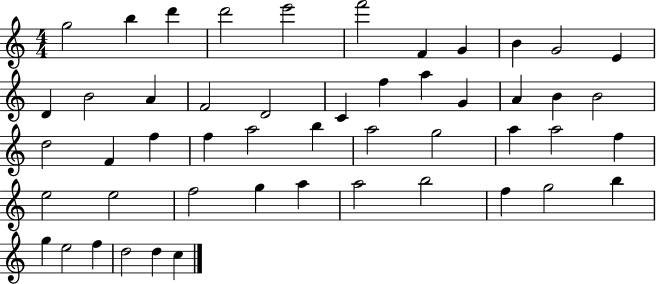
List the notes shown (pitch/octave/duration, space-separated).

G5/h B5/q D6/q D6/h E6/h F6/h F4/q G4/q B4/q G4/h E4/q D4/q B4/h A4/q F4/h D4/h C4/q F5/q A5/q G4/q A4/q B4/q B4/h D5/h F4/q F5/q F5/q A5/h B5/q A5/h G5/h A5/q A5/h F5/q E5/h E5/h F5/h G5/q A5/q A5/h B5/h F5/q G5/h B5/q G5/q E5/h F5/q D5/h D5/q C5/q